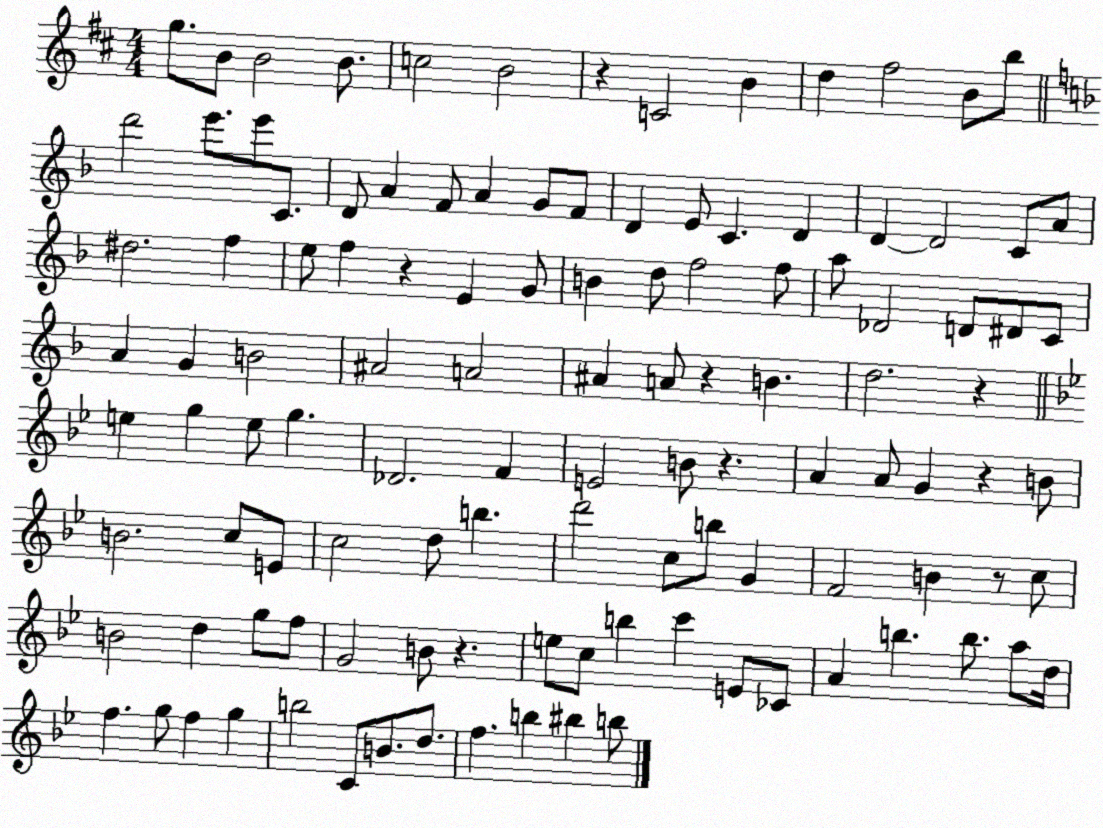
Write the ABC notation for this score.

X:1
T:
M:4/4
L:1/8
K:D
g3/2 B B4 B3/2 | =c4 B4 | z2 =C4 B2 | d2 f4 B b ||
K:F
d'4 e'3/2 e' C3/2 | D A2 F A2 G F | D2 E C3 D2 | D2- D4 C A |
^d6 f2 | e f2 z2 E2 G | =B2 d f4 f | a _D4 =D ^D C |
A2 G2 =B4 | ^A4 =A4 | ^A2 =A z2 =B3 | d6 z2 ||
K:Bb
=e2 g2 =e g3 | _D6 F2 | =E4 =B z3 | A2 A G2 z2 =B |
=B6 c =E | c4 d =b3 | d'4 c =b G2 | F4 =B2 z c |
=B4 d2 g f | G4 =B z3 | =e c =b2 c'2 =E _C | A2 =b3 =b3/2 a d/2 |
f3 g f2 g2 | =b4 C =B3/2 d3/2 | f3 =b2 ^b2 =b |]